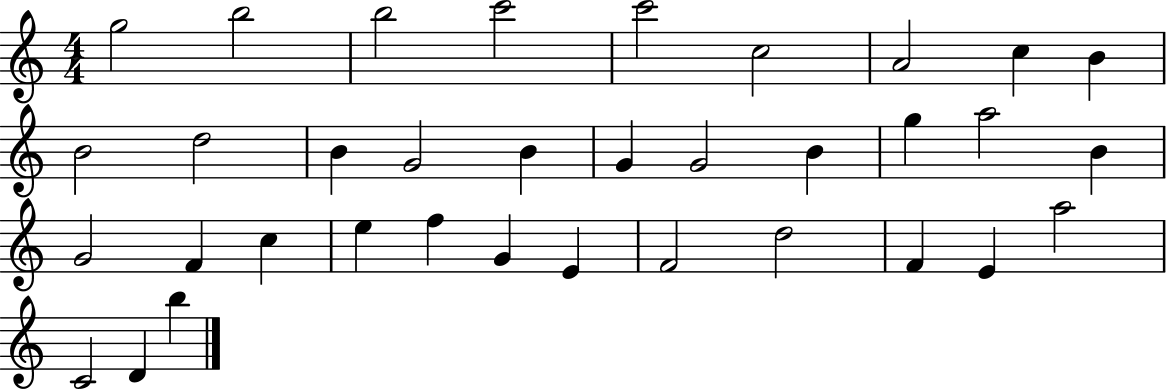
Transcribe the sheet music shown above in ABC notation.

X:1
T:
M:4/4
L:1/8
K:C
g4 b4 | b4 c'4 | c'4 c4 | A4 c2 B2 |
B4 d4 | B2 G4 B2 | G2 G4 B2 | g2 a4 B2 |
G4 F2 c2 | e2 f2 G2 E2 | F4 d4 | F2 E2 a4 |
C4 D2 b2 |]